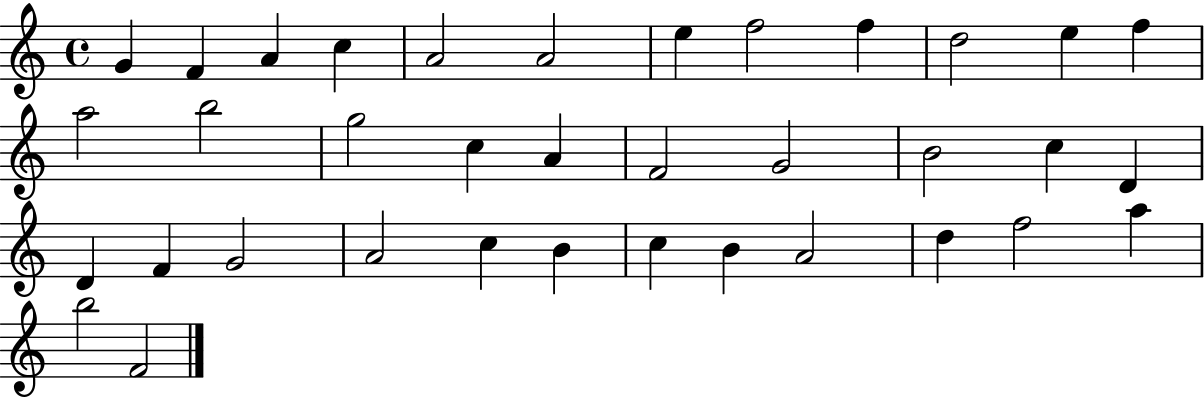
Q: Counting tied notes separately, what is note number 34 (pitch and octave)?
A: A5